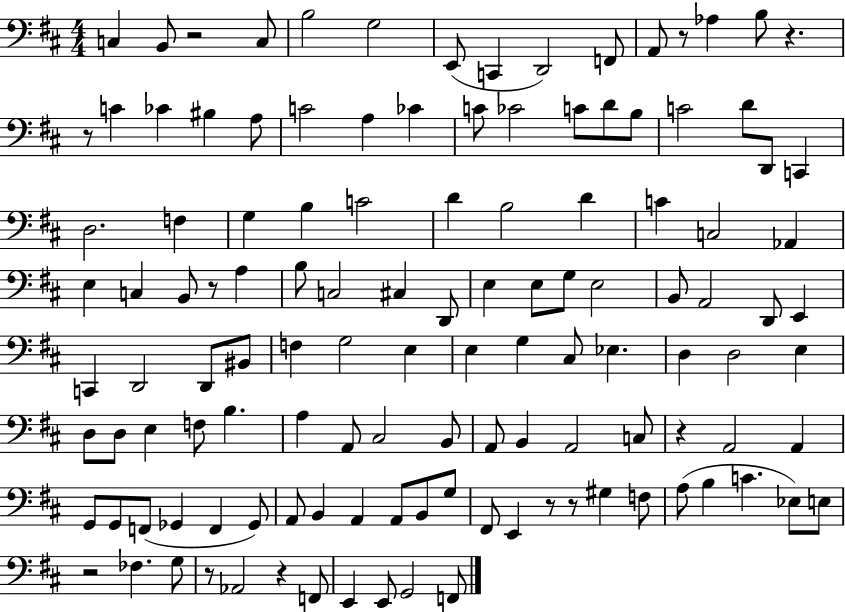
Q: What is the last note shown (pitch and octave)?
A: F2